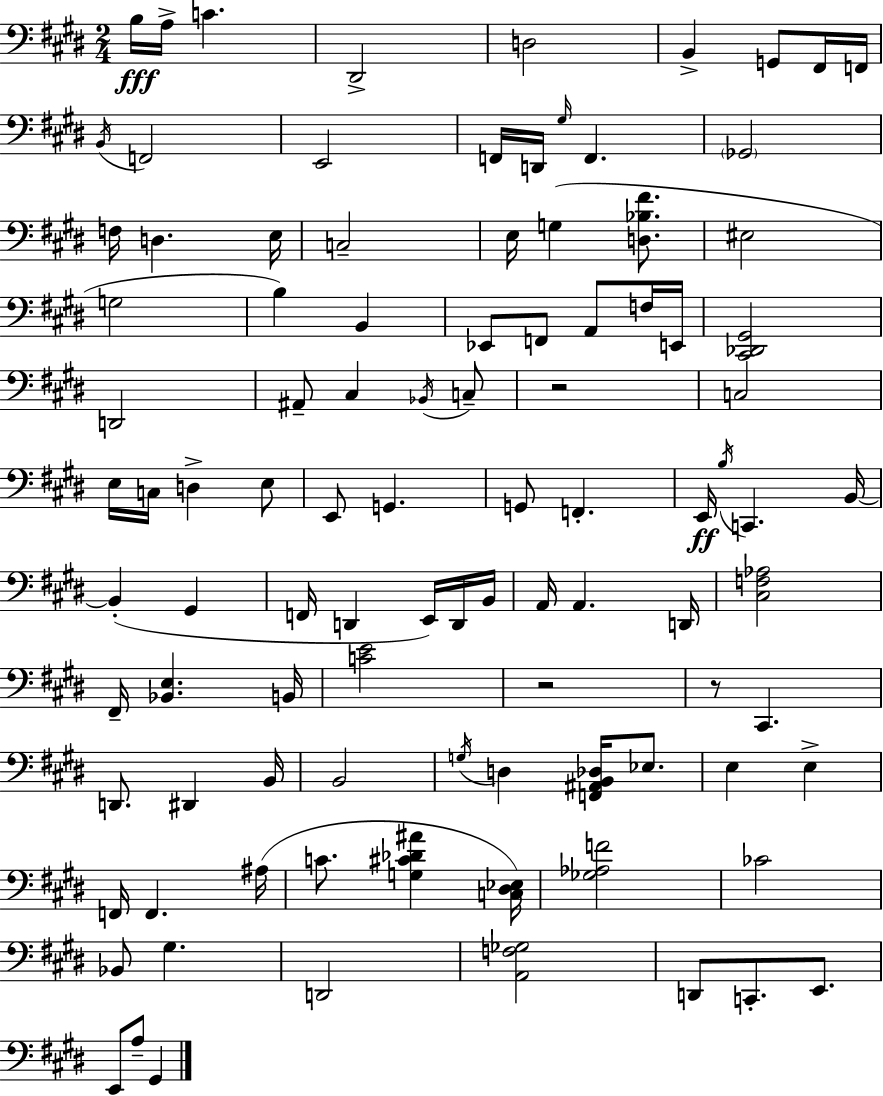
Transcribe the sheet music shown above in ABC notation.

X:1
T:
M:2/4
L:1/8
K:E clef=bass
!fff!B,/2 !accent!A,/2 =C3 | !accent!D,,4 | =D,4 | !accent!B,,2 =G,, F,,/2 =F,,/2 |
{/B,,/2} =F,,4 | E,,4 | =F,,/2 =D,,/2 {G,/2} =F,,3 | _G,,4 |
=F,/2 =D,3 E,/2 | !tenuto!=C,4 | E,/2 (=G,2 [=D,_B,F]3/2 | ^E,4 |
=G,4 | B,2) B,,2 | _E,, =F,, A,, =F,/2 =E,,/2 | [C,,_D,,G,,]4 |
=D,,4 | !tenuto!^A,, C,2 {/_B,,/2} !tenuto!=C, | z4 | =C,4 |
E,/2 =C,/2 !accent!=D,2 E, | E,, =G,,3 | =G,, .=F,,3 | !ff!E,,/2 {/B,/2} =C,,3 B,,/2- |
(.B,,2 G,,2 | =F,,/2 =D,,2 E,,/2) =D,,/2 B,,/2 | A,,/2 A,,3 =D,,/2 | [C,=F,_A,]4 |
!tenuto!F,,/2 [_B,,E,]3 =B,,/2 | [=CE]4 | z4 | z C,,3 |
=D,,3/2 ^D,,2 B,,/2 | B,,4 | {/=G,/2} =D,2 [=F,,^A,,B,,_D,]/2 _E,3/2 | E,2 !accent!E,2 |
=F,,/2 =F,,3 (^A,/2 | =C3/2 [=G,^C_D^A]2 [=C,^D,_E,]/2) | [_G,_A,=F]4 | _C4 |
_B,, G,3 | =D,,4 | [A,,=F,_G,]4 | =D,, .=C,,3/2 E,,3/2 |
E,, !tenuto!A, G,,2 |]